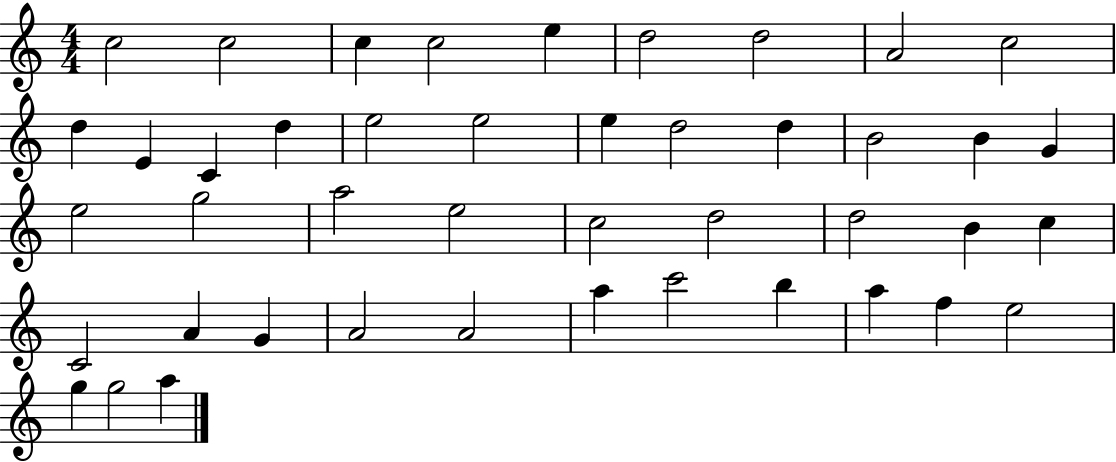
C5/h C5/h C5/q C5/h E5/q D5/h D5/h A4/h C5/h D5/q E4/q C4/q D5/q E5/h E5/h E5/q D5/h D5/q B4/h B4/q G4/q E5/h G5/h A5/h E5/h C5/h D5/h D5/h B4/q C5/q C4/h A4/q G4/q A4/h A4/h A5/q C6/h B5/q A5/q F5/q E5/h G5/q G5/h A5/q